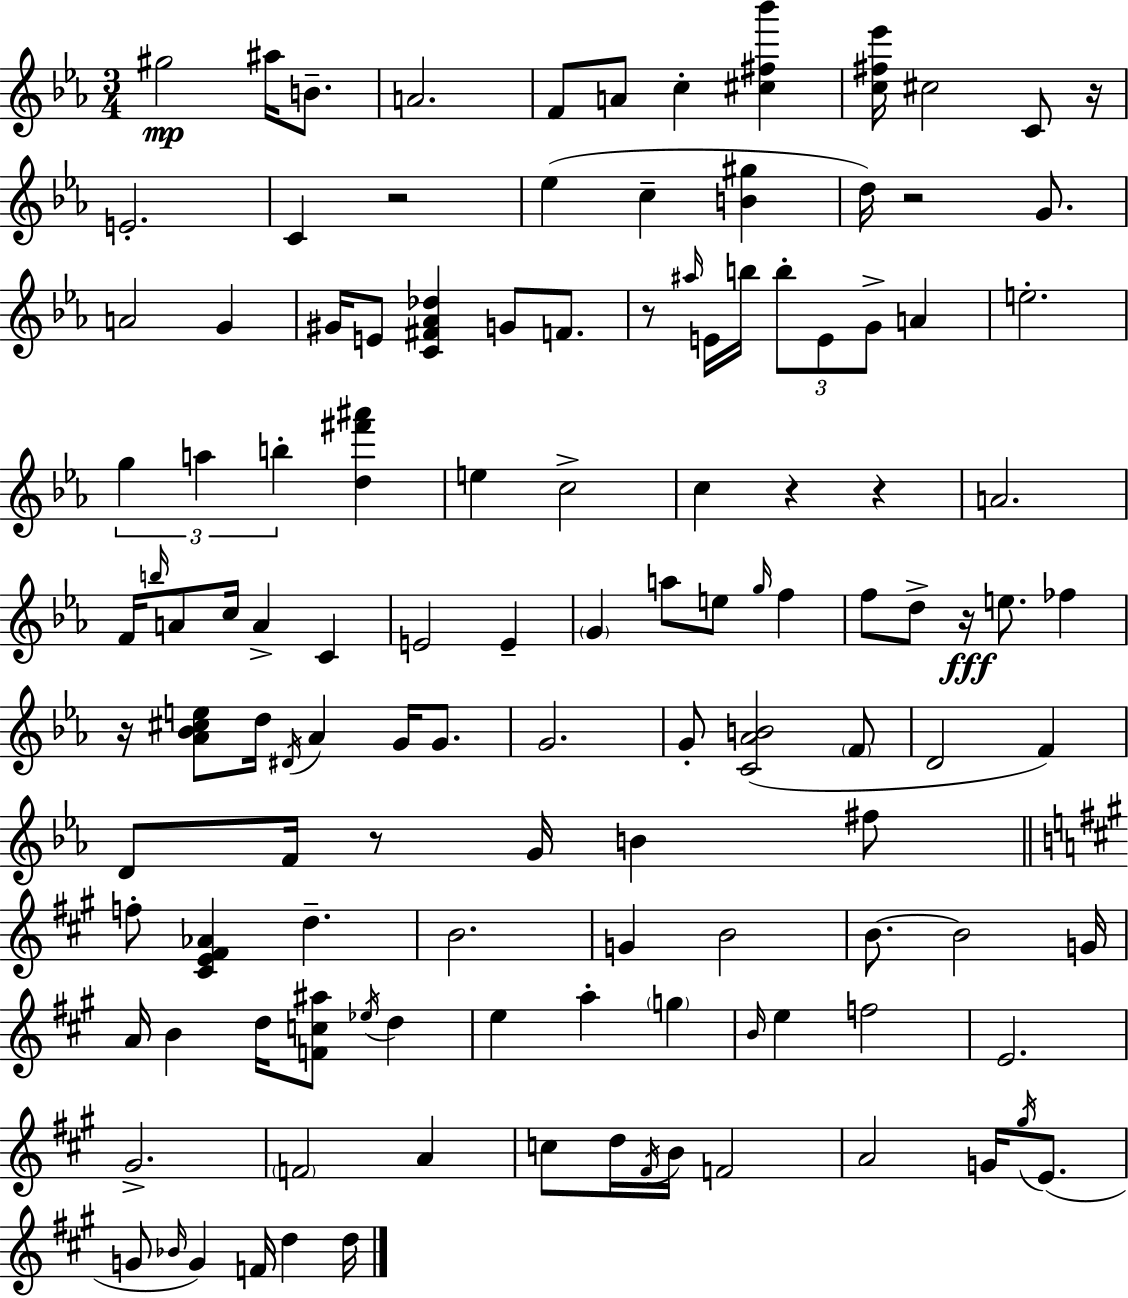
{
  \clef treble
  \numericTimeSignature
  \time 3/4
  \key c \minor
  gis''2\mp ais''16 b'8.-- | a'2. | f'8 a'8 c''4-. <cis'' fis'' bes'''>4 | <c'' fis'' ees'''>16 cis''2 c'8 r16 | \break e'2.-. | c'4 r2 | ees''4( c''4-- <b' gis''>4 | d''16) r2 g'8. | \break a'2 g'4 | gis'16 e'8 <c' fis' aes' des''>4 g'8 f'8. | r8 \grace { ais''16 } e'16 b''16 \tuplet 3/2 { b''8-. e'8 g'8-> } a'4 | e''2.-. | \break \tuplet 3/2 { g''4 a''4 b''4-. } <d'' fis''' ais'''>4 | e''4 c''2-> | c''4 r4 r4 | a'2. | \break f'16 \grace { b''16 } a'8 c''16 a'4-> c'4 | e'2 e'4-- | \parenthesize g'4 a''8 e''8 \grace { g''16 } f''4 | f''8 d''8-> r16\fff e''8. fes''4 | \break r16 <aes' bes' cis'' e''>8 d''16 \acciaccatura { dis'16 } aes'4 g'16 g'8. | g'2. | g'8-. <c' aes' b'>2( \parenthesize f'8 | d'2 f'4) | \break d'8 f'16 r8 g'16 b'4 fis''8 | \bar "||" \break \key a \major f''8-. <cis' e' fis' aes'>4 d''4.-- | b'2. | g'4 b'2 | b'8.~ b'2 g'16 | \break a'16 b'4 d''16 <f' c'' ais''>8 \acciaccatura { ees''16 } d''4 | e''4 a''4-. \parenthesize g''4 | \grace { b'16 } e''4 f''2 | e'2. | \break gis'2.-> | \parenthesize f'2 a'4 | c''8 d''16 \acciaccatura { fis'16 } b'16 f'2 | a'2 g'16 \acciaccatura { gis''16 }( e'8. | \break g'8 \grace { bes'16 } g'4) f'16 d''4 d''16 | \bar "|."
}